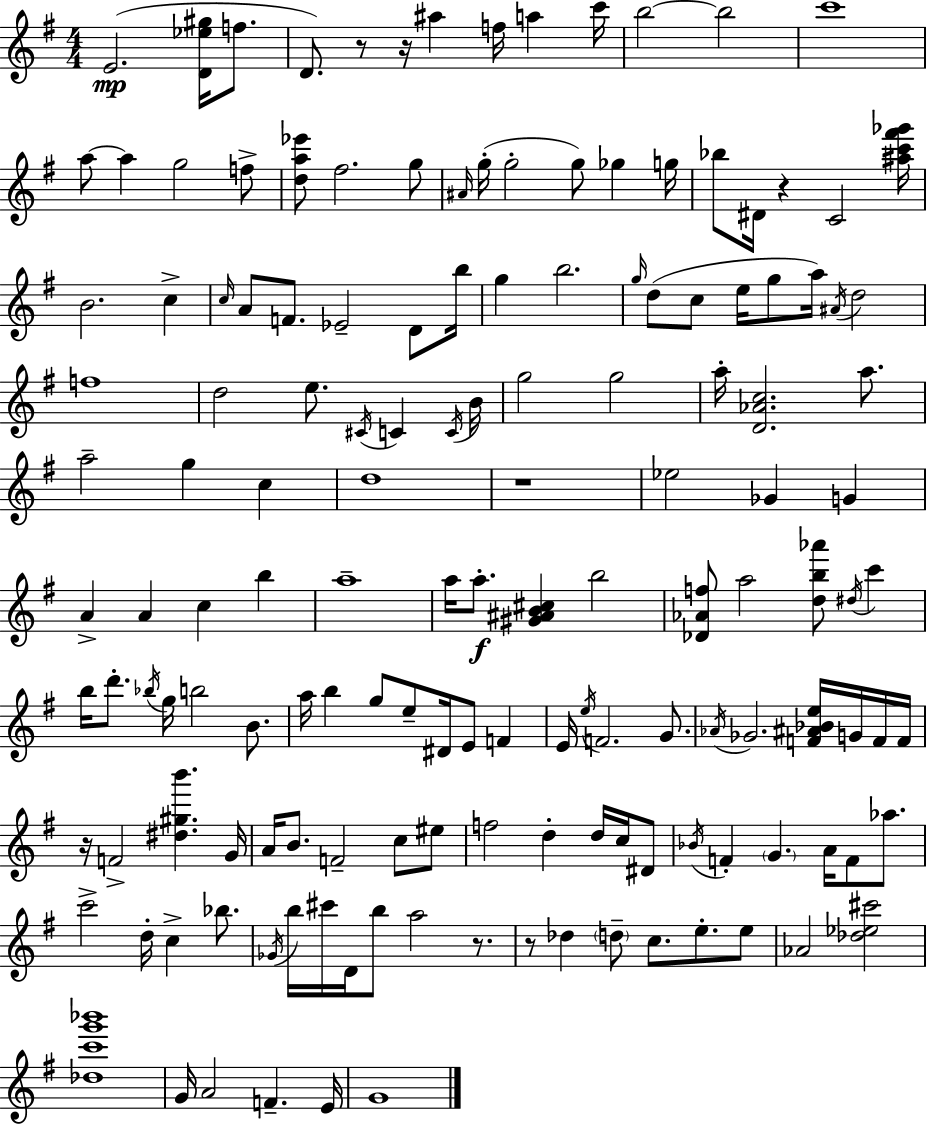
E4/h. [D4,Eb5,G#5]/s F5/e. D4/e. R/e R/s A#5/q F5/s A5/q C6/s B5/h B5/h C6/w A5/e A5/q G5/h F5/e [D5,A5,Eb6]/e F#5/h. G5/e {A#4/s} G5/s G5/h G5/e Gb5/q G5/s Bb5/e D#4/s R/q C4/h [A#5,C6,F#6,Gb6]/s B4/h. C5/q {C5/s} A4/e F4/e. Eb4/h D4/e B5/s G5/q B5/h. {G5/s} D5/e C5/e E5/s G5/e A5/s {A#4/s} D5/h F5/w D5/h E5/e. {C#4/s} C4/q {C4/s} B4/s G5/h G5/h A5/s [D4,Ab4,C5]/h. A5/e. A5/h G5/q C5/q D5/w R/w Eb5/h Gb4/q G4/q A4/q A4/q C5/q B5/q A5/w A5/s A5/e. [G#4,A#4,B4,C#5]/q B5/h [Db4,Ab4,F5]/e A5/h [D5,B5,Ab6]/e {D#5/s} C6/q B5/s D6/e. {Bb5/s} G5/s B5/h B4/e. A5/s B5/q G5/e E5/e D#4/s E4/e F4/q E4/s {E5/s} F4/h. G4/e. {Ab4/s} Gb4/h. [F4,A#4,Bb4,E5]/s G4/s F4/s F4/s R/s F4/h [D#5,G#5,B6]/q. G4/s A4/s B4/e. F4/h C5/e E#5/e F5/h D5/q D5/s C5/s D#4/e {Bb4/s} F4/q G4/q. A4/s F4/e Ab5/e. C6/h D5/s C5/q Bb5/e. {Gb4/s} B5/s C#6/s D4/s B5/e A5/h R/e. R/e Db5/q D5/e C5/e. E5/e. E5/e Ab4/h [Db5,Eb5,C#6]/h [Db5,C6,G6,Bb6]/w G4/s A4/h F4/q. E4/s G4/w